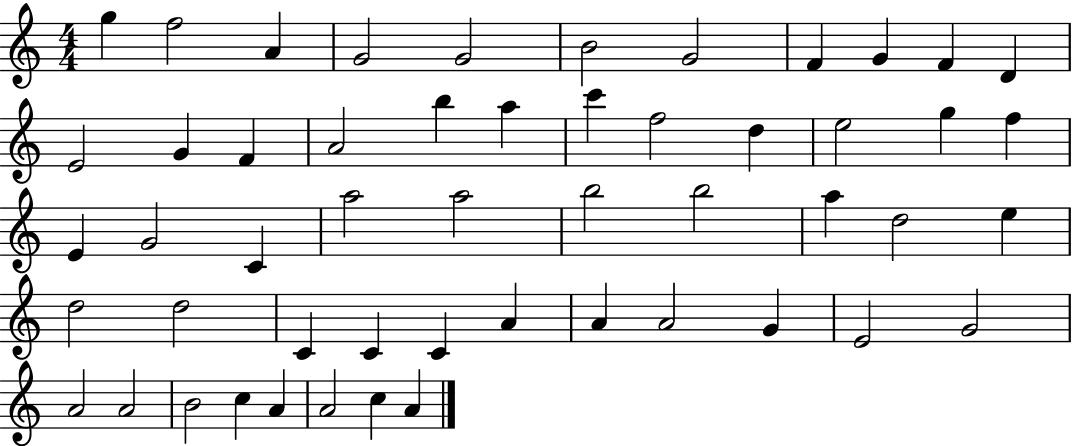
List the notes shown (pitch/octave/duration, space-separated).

G5/q F5/h A4/q G4/h G4/h B4/h G4/h F4/q G4/q F4/q D4/q E4/h G4/q F4/q A4/h B5/q A5/q C6/q F5/h D5/q E5/h G5/q F5/q E4/q G4/h C4/q A5/h A5/h B5/h B5/h A5/q D5/h E5/q D5/h D5/h C4/q C4/q C4/q A4/q A4/q A4/h G4/q E4/h G4/h A4/h A4/h B4/h C5/q A4/q A4/h C5/q A4/q